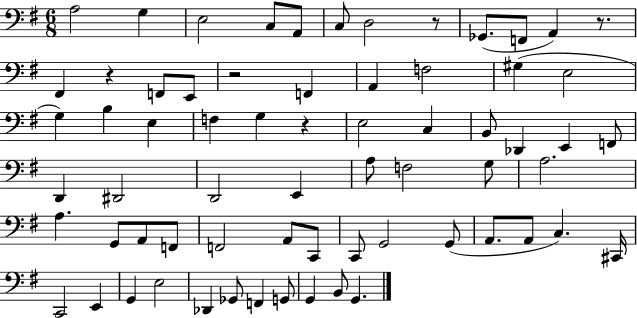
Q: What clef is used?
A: bass